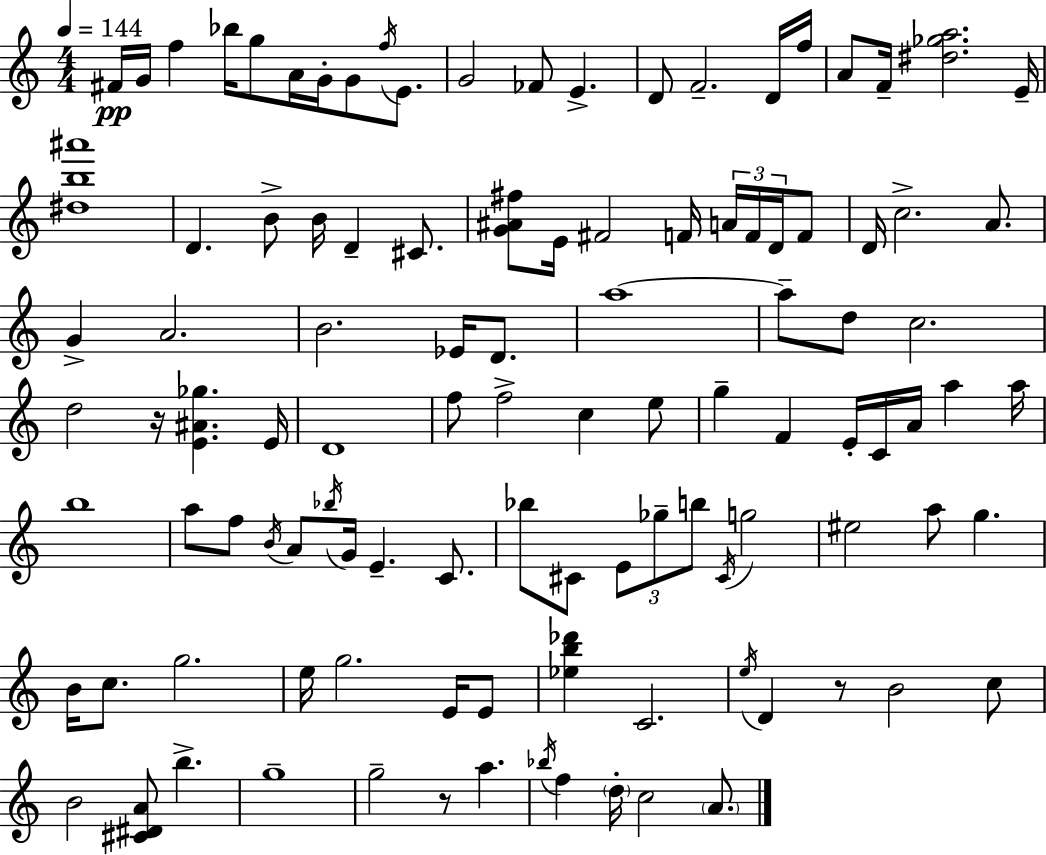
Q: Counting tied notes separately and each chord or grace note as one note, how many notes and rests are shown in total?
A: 108